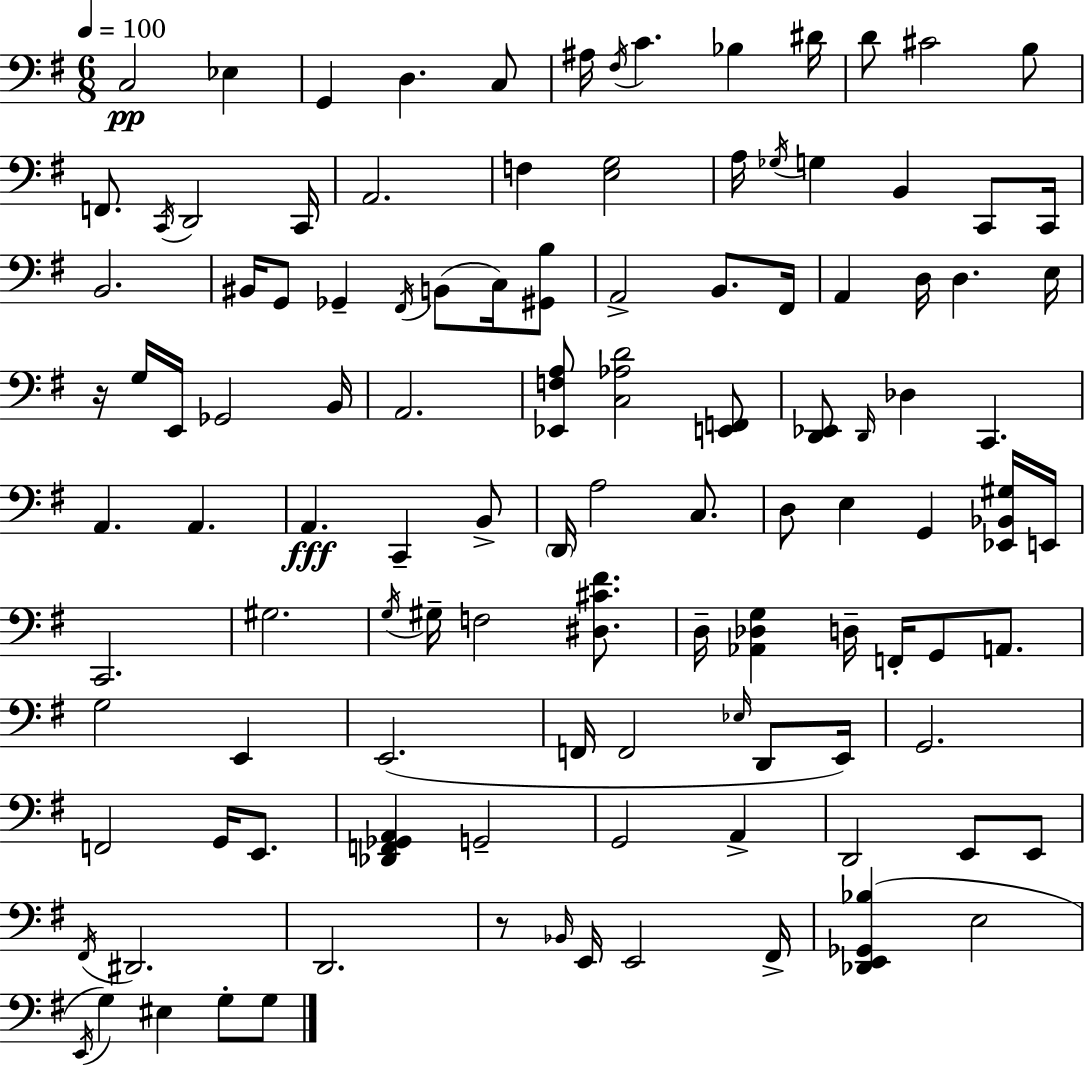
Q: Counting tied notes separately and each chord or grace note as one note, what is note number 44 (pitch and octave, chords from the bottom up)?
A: Gb2